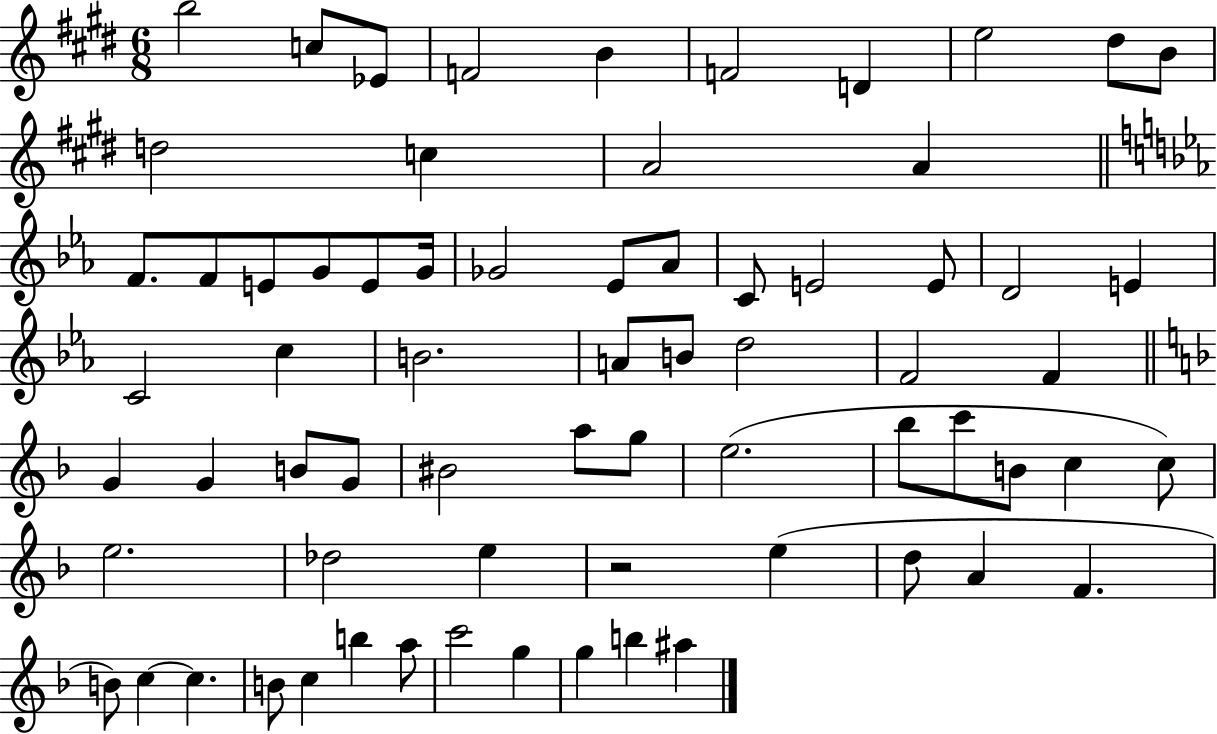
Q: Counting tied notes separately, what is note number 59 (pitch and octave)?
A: C5